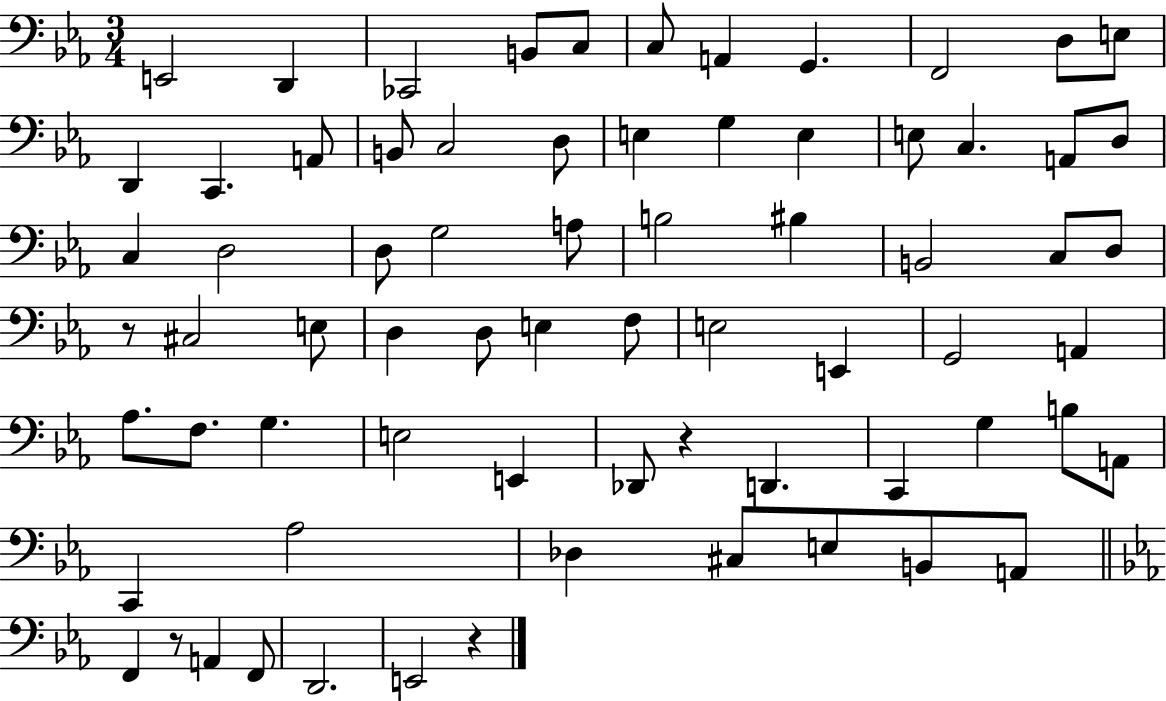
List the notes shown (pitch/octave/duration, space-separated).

E2/h D2/q Cb2/h B2/e C3/e C3/e A2/q G2/q. F2/h D3/e E3/e D2/q C2/q. A2/e B2/e C3/h D3/e E3/q G3/q E3/q E3/e C3/q. A2/e D3/e C3/q D3/h D3/e G3/h A3/e B3/h B#3/q B2/h C3/e D3/e R/e C#3/h E3/e D3/q D3/e E3/q F3/e E3/h E2/q G2/h A2/q Ab3/e. F3/e. G3/q. E3/h E2/q Db2/e R/q D2/q. C2/q G3/q B3/e A2/e C2/q Ab3/h Db3/q C#3/e E3/e B2/e A2/e F2/q R/e A2/q F2/e D2/h. E2/h R/q